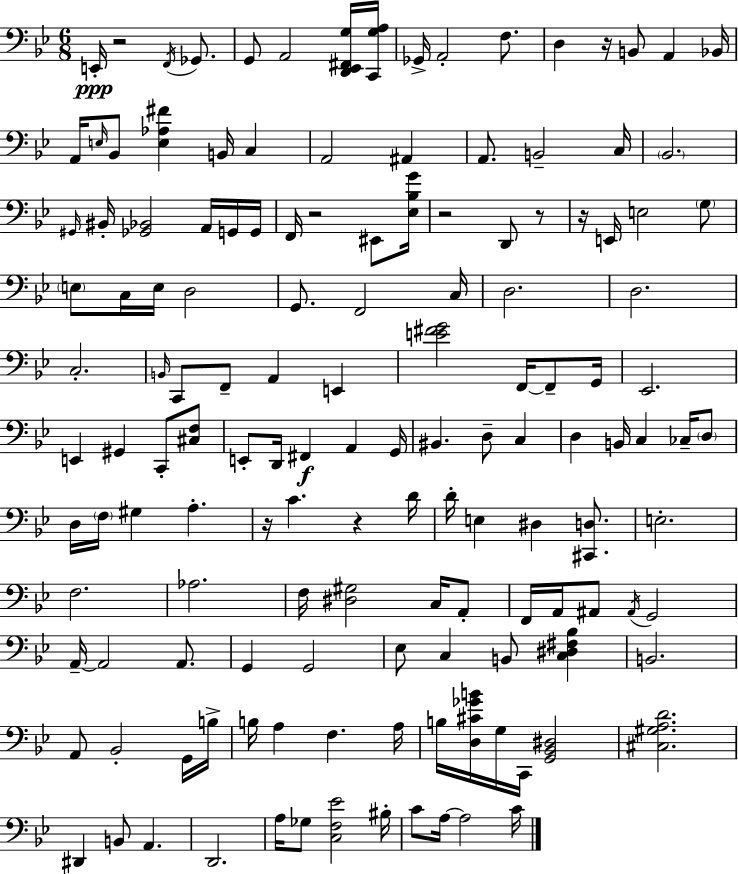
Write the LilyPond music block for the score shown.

{
  \clef bass
  \numericTimeSignature
  \time 6/8
  \key bes \major
  e,16-.\ppp r2 \acciaccatura { f,16 } ges,8. | g,8 a,2 <d, ees, fis, g>16 <c, g a>16 | ges,16-> a,2-. f8. | d4 r16 b,8 a,4 bes,16 | \break a,16 \grace { e16 } bes,8 <e aes fis'>4 b,16 c4 | a,2 ais,4 | a,8. b,2-- c16 | \parenthesize bes,2. | \break \grace { gis,16 } bis,16-. <ges, bes,>2 a,16 g,16 g,16 | f,16 r2 eis,8 <ees bes g'>16 | r2 d,8 r8 | r16 e,16 e2 \parenthesize g8 | \break \parenthesize e8 c16 e16 d2 | g,8. f,2 c16 | d2. | d2. | \break c2.-. | \grace { b,16 } c,8 f,8-- a,4 e,4 | <e' fis' g'>2 f,16~ f,8-- g,16 | ees,2. | \break e,4 gis,4 c,8-. <cis f>8 | e,8-. d,16 fis,4\f a,4 g,16 | bis,4. d8-- c4 | d4 b,16 c4 ces16-- \parenthesize d8 | \break d16 \parenthesize f16 gis4 a4.-. | r16 c'4. r4 d'16 | d'16-. e4 dis4 <cis, d>8. | e2.-. | \break f2. | aes2. | f16 <dis gis>2 c16 a,8-. | f,16 a,16 ais,8 \acciaccatura { ais,16 } g,2 | \break a,16--~ a,2 a,8. | g,4 g,2 | ees8 c4 b,8 <c dis fis bes>4 | b,2. | \break a,8 bes,2-. g,16 b16-> | b16 a4 f4. a16 | b16 <d cis' ges' b'>16 g16 c,16 <g, bes, dis>2 | <cis gis a d'>2. | \break dis,4 b,8 a,4. | d,2. | a16 ges8 <c f ees'>2 bis16-. | c'8 a16~ a2 c'16 | \break \bar "|."
}